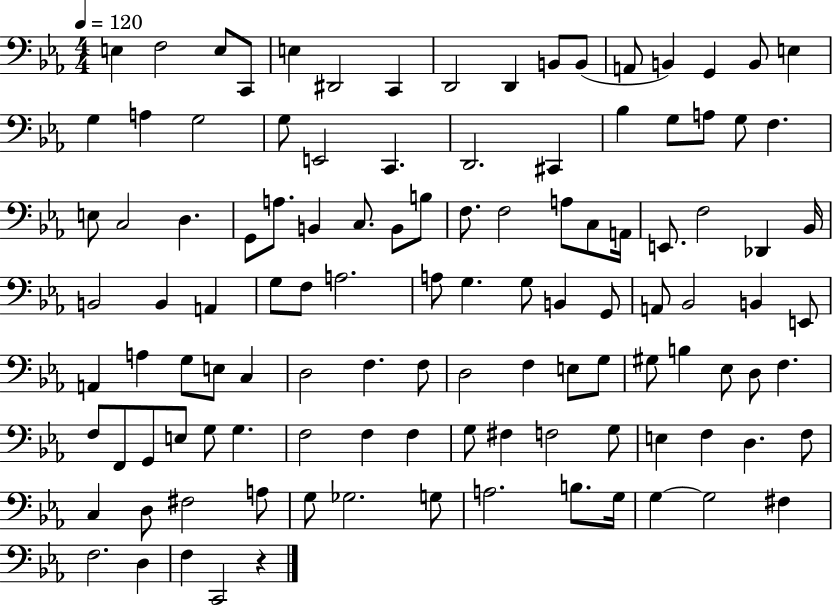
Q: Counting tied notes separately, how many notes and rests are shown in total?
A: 114